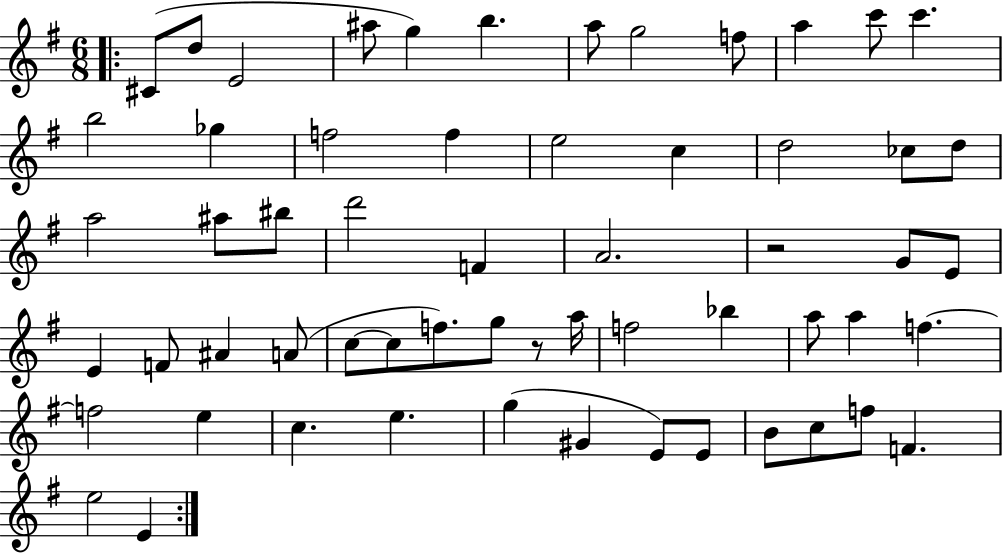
{
  \clef treble
  \numericTimeSignature
  \time 6/8
  \key g \major
  \repeat volta 2 { \bar ".|:" cis'8( d''8 e'2 | ais''8 g''4) b''4. | a''8 g''2 f''8 | a''4 c'''8 c'''4. | \break b''2 ges''4 | f''2 f''4 | e''2 c''4 | d''2 ces''8 d''8 | \break a''2 ais''8 bis''8 | d'''2 f'4 | a'2. | r2 g'8 e'8 | \break e'4 f'8 ais'4 a'8( | c''8~ c''8 f''8.) g''8 r8 a''16 | f''2 bes''4 | a''8 a''4 f''4.~ | \break f''2 e''4 | c''4. e''4. | g''4( gis'4 e'8) e'8 | b'8 c''8 f''8 f'4. | \break e''2 e'4 | }
}